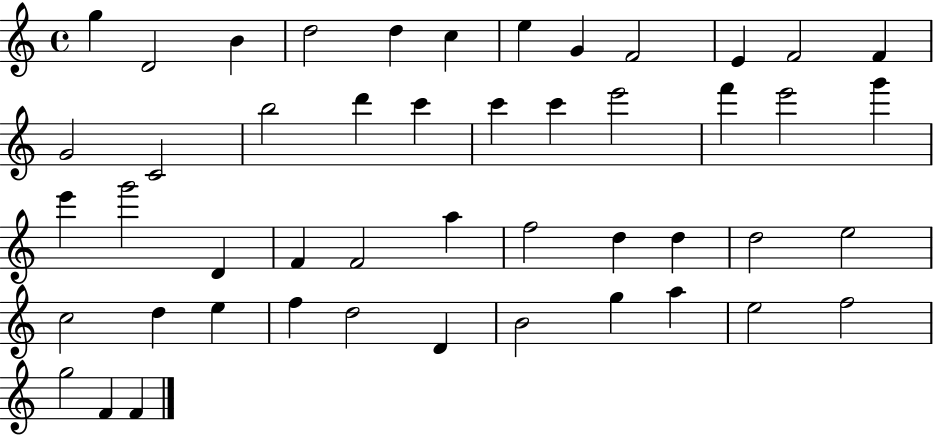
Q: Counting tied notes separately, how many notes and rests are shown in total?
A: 48